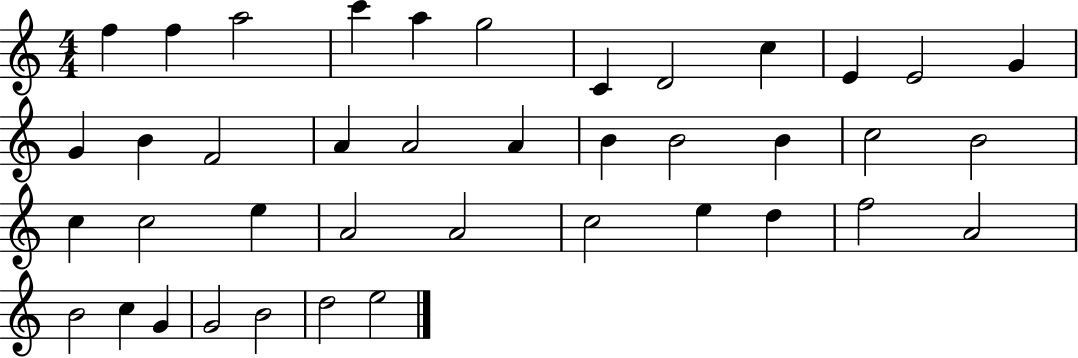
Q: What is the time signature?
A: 4/4